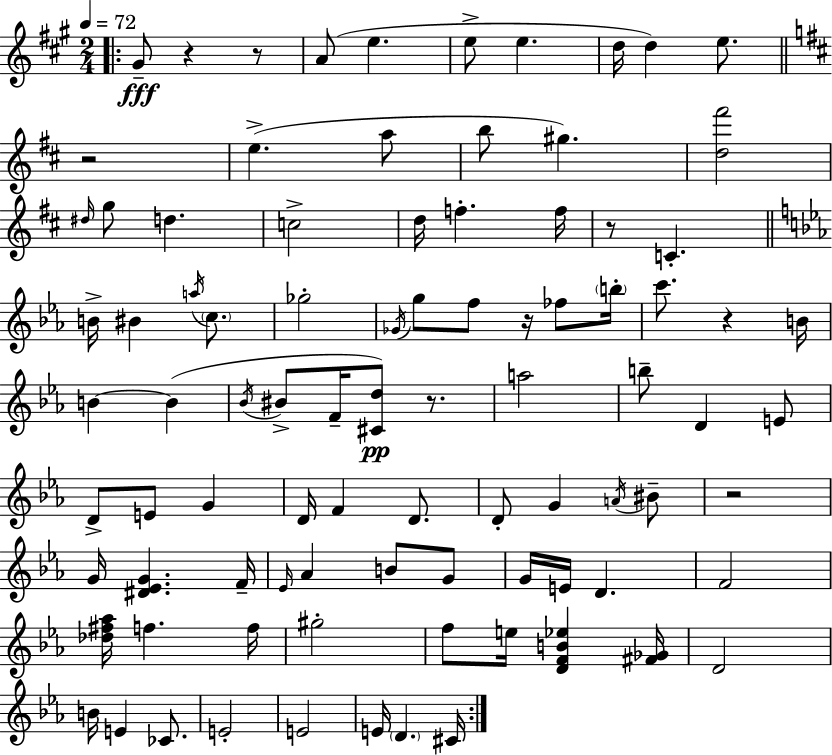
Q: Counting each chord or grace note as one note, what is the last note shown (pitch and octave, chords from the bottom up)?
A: C#4